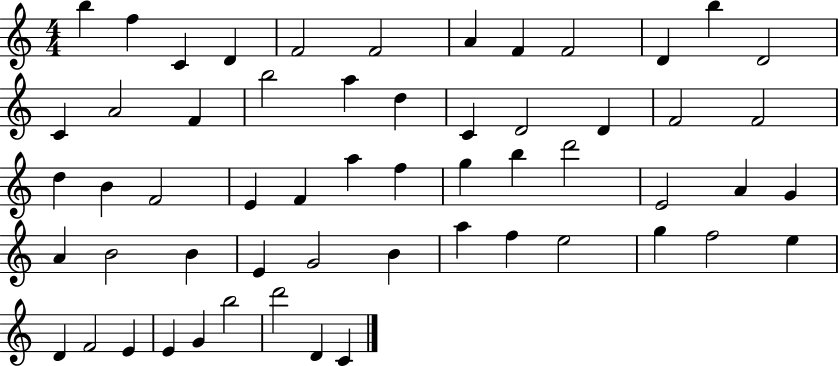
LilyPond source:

{
  \clef treble
  \numericTimeSignature
  \time 4/4
  \key c \major
  b''4 f''4 c'4 d'4 | f'2 f'2 | a'4 f'4 f'2 | d'4 b''4 d'2 | \break c'4 a'2 f'4 | b''2 a''4 d''4 | c'4 d'2 d'4 | f'2 f'2 | \break d''4 b'4 f'2 | e'4 f'4 a''4 f''4 | g''4 b''4 d'''2 | e'2 a'4 g'4 | \break a'4 b'2 b'4 | e'4 g'2 b'4 | a''4 f''4 e''2 | g''4 f''2 e''4 | \break d'4 f'2 e'4 | e'4 g'4 b''2 | d'''2 d'4 c'4 | \bar "|."
}